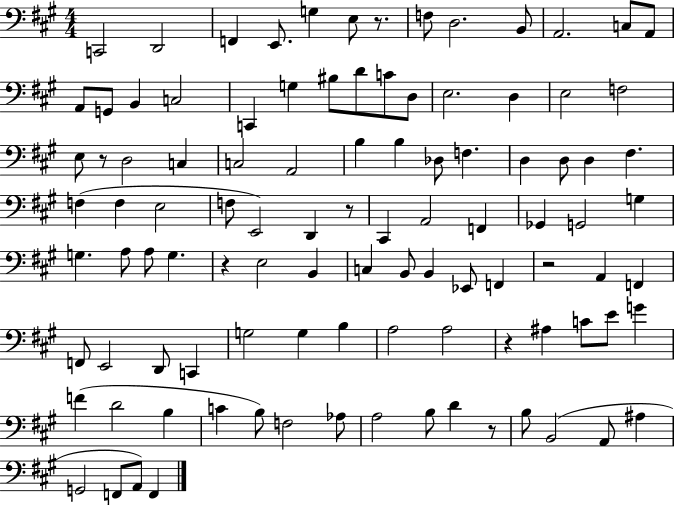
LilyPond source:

{
  \clef bass
  \numericTimeSignature
  \time 4/4
  \key a \major
  c,2 d,2 | f,4 e,8. g4 e8 r8. | f8 d2. b,8 | a,2. c8 a,8 | \break a,8 g,8 b,4 c2 | c,4 g4 bis8 d'8 c'8 d8 | e2. d4 | e2 f2 | \break e8 r8 d2 c4 | c2 a,2 | b4 b4 des8 f4. | d4 d8 d4 fis4. | \break f4( f4 e2 | f8 e,2) d,4 r8 | cis,4 a,2 f,4 | ges,4 g,2 g4 | \break g4. a8 a8 g4. | r4 e2 b,4 | c4 b,8 b,4 ees,8 f,4 | r2 a,4 f,4 | \break f,8 e,2 d,8 c,4 | g2 g4 b4 | a2 a2 | r4 ais4 c'8 e'8 g'4 | \break f'4( d'2 b4 | c'4 b8) f2 aes8 | a2 b8 d'4 r8 | b8 b,2( a,8 ais4 | \break g,2 f,8 a,8) f,4 | \bar "|."
}